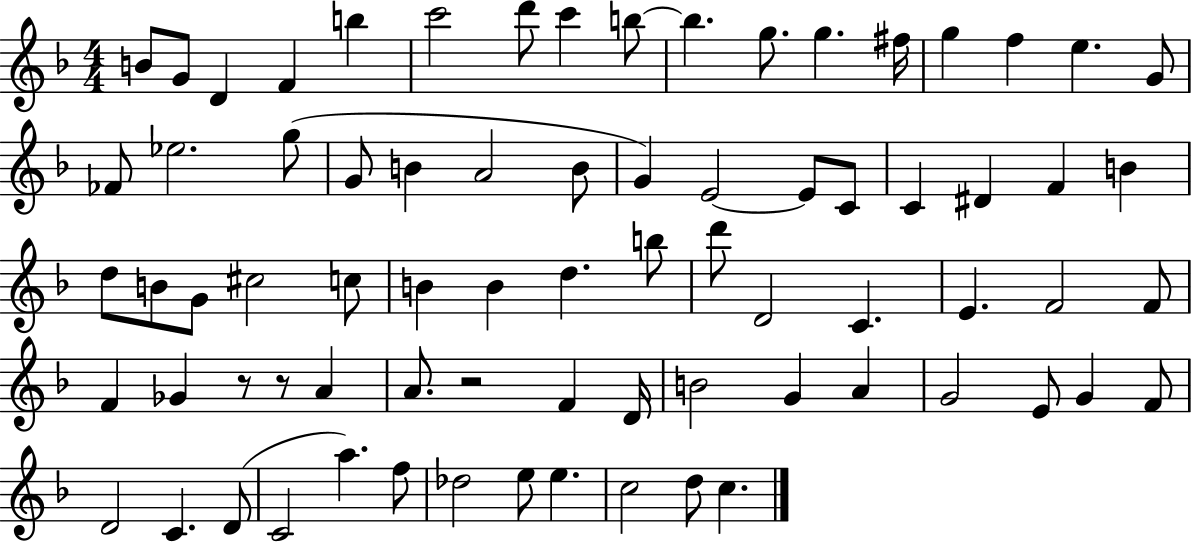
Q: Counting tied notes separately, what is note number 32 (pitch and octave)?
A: B4